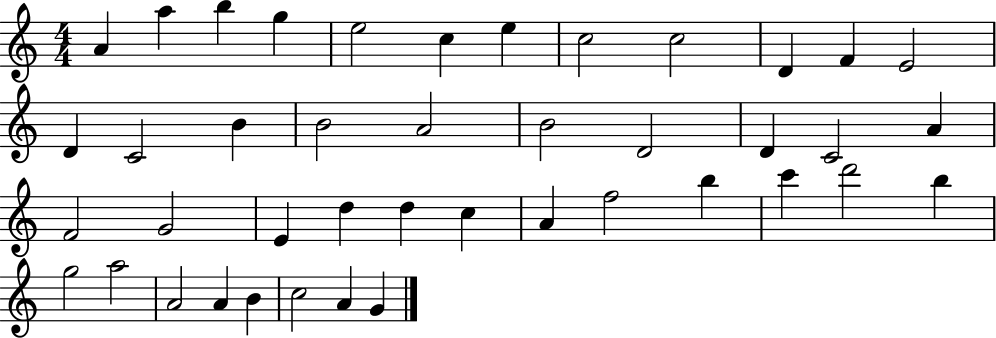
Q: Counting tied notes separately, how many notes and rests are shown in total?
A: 42